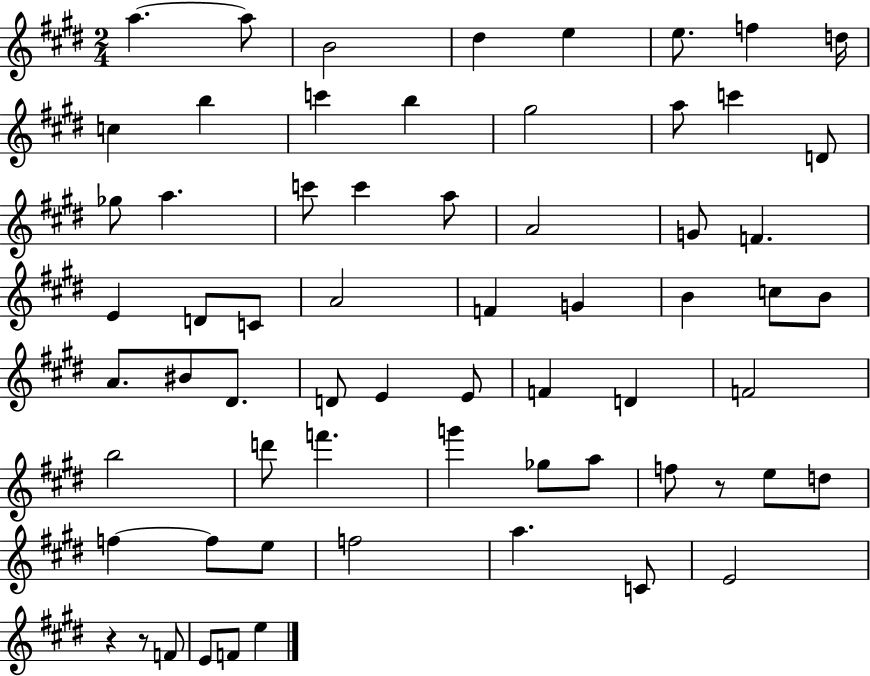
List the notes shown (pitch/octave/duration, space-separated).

A5/q. A5/e B4/h D#5/q E5/q E5/e. F5/q D5/s C5/q B5/q C6/q B5/q G#5/h A5/e C6/q D4/e Gb5/e A5/q. C6/e C6/q A5/e A4/h G4/e F4/q. E4/q D4/e C4/e A4/h F4/q G4/q B4/q C5/e B4/e A4/e. B#4/e D#4/e. D4/e E4/q E4/e F4/q D4/q F4/h B5/h D6/e F6/q. G6/q Gb5/e A5/e F5/e R/e E5/e D5/e F5/q F5/e E5/e F5/h A5/q. C4/e E4/h R/q R/e F4/e E4/e F4/e E5/q